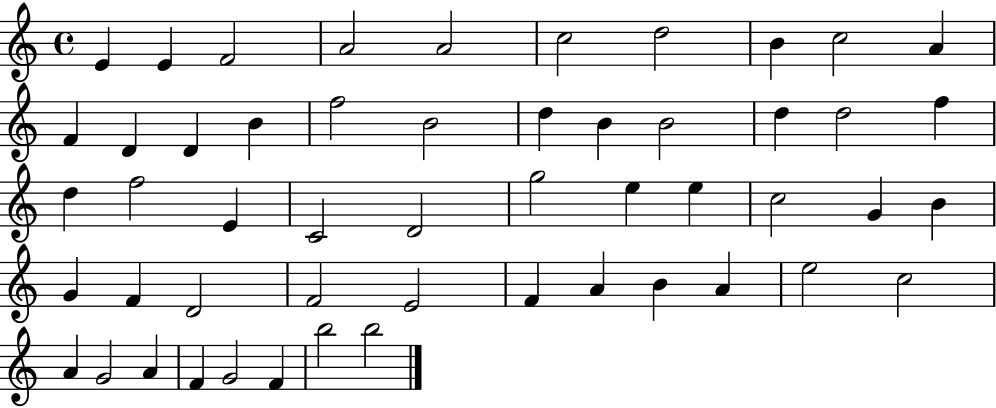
E4/q E4/q F4/h A4/h A4/h C5/h D5/h B4/q C5/h A4/q F4/q D4/q D4/q B4/q F5/h B4/h D5/q B4/q B4/h D5/q D5/h F5/q D5/q F5/h E4/q C4/h D4/h G5/h E5/q E5/q C5/h G4/q B4/q G4/q F4/q D4/h F4/h E4/h F4/q A4/q B4/q A4/q E5/h C5/h A4/q G4/h A4/q F4/q G4/h F4/q B5/h B5/h